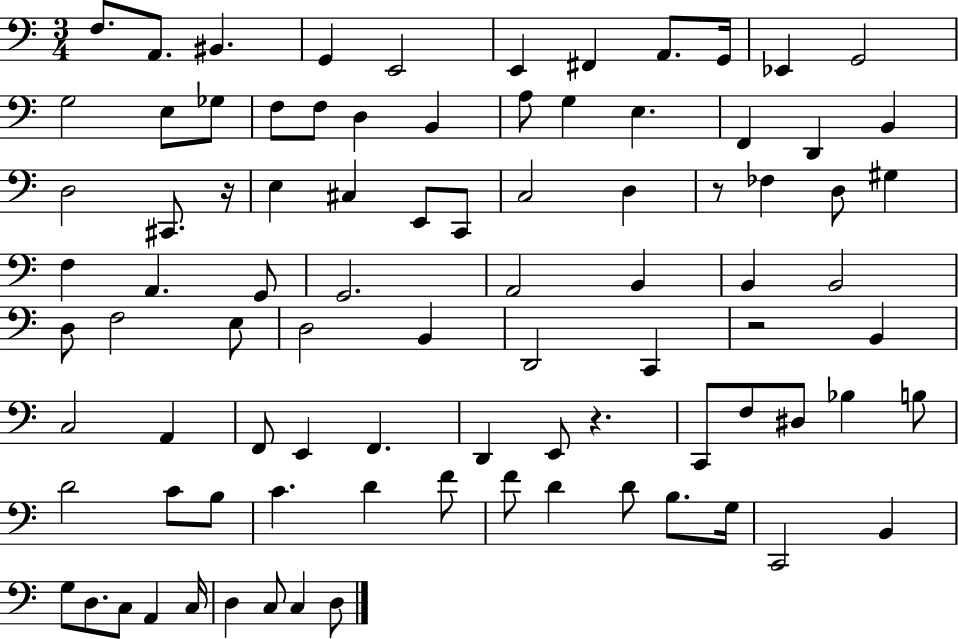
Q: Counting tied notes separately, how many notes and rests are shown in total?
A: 89